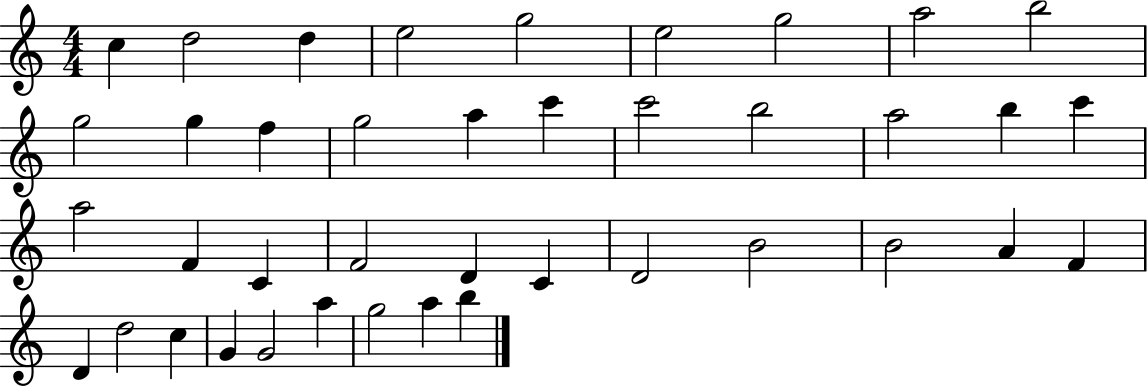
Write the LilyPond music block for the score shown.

{
  \clef treble
  \numericTimeSignature
  \time 4/4
  \key c \major
  c''4 d''2 d''4 | e''2 g''2 | e''2 g''2 | a''2 b''2 | \break g''2 g''4 f''4 | g''2 a''4 c'''4 | c'''2 b''2 | a''2 b''4 c'''4 | \break a''2 f'4 c'4 | f'2 d'4 c'4 | d'2 b'2 | b'2 a'4 f'4 | \break d'4 d''2 c''4 | g'4 g'2 a''4 | g''2 a''4 b''4 | \bar "|."
}